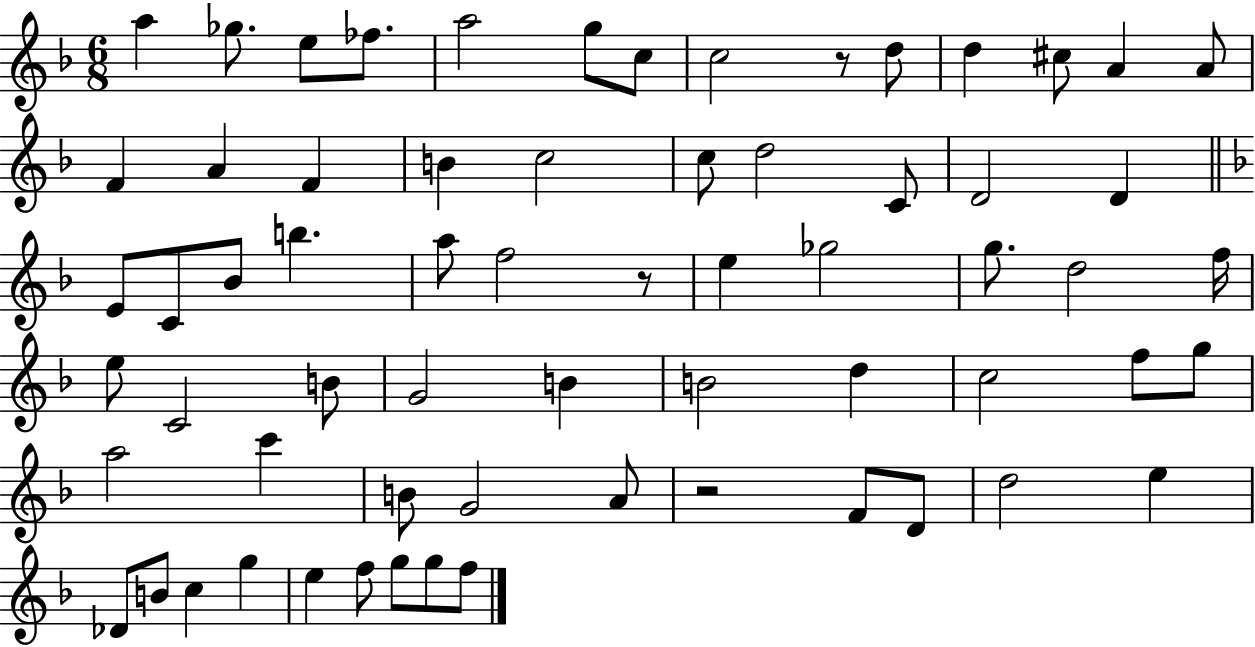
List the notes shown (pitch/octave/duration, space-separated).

A5/q Gb5/e. E5/e Fb5/e. A5/h G5/e C5/e C5/h R/e D5/e D5/q C#5/e A4/q A4/e F4/q A4/q F4/q B4/q C5/h C5/e D5/h C4/e D4/h D4/q E4/e C4/e Bb4/e B5/q. A5/e F5/h R/e E5/q Gb5/h G5/e. D5/h F5/s E5/e C4/h B4/e G4/h B4/q B4/h D5/q C5/h F5/e G5/e A5/h C6/q B4/e G4/h A4/e R/h F4/e D4/e D5/h E5/q Db4/e B4/e C5/q G5/q E5/q F5/e G5/e G5/e F5/e